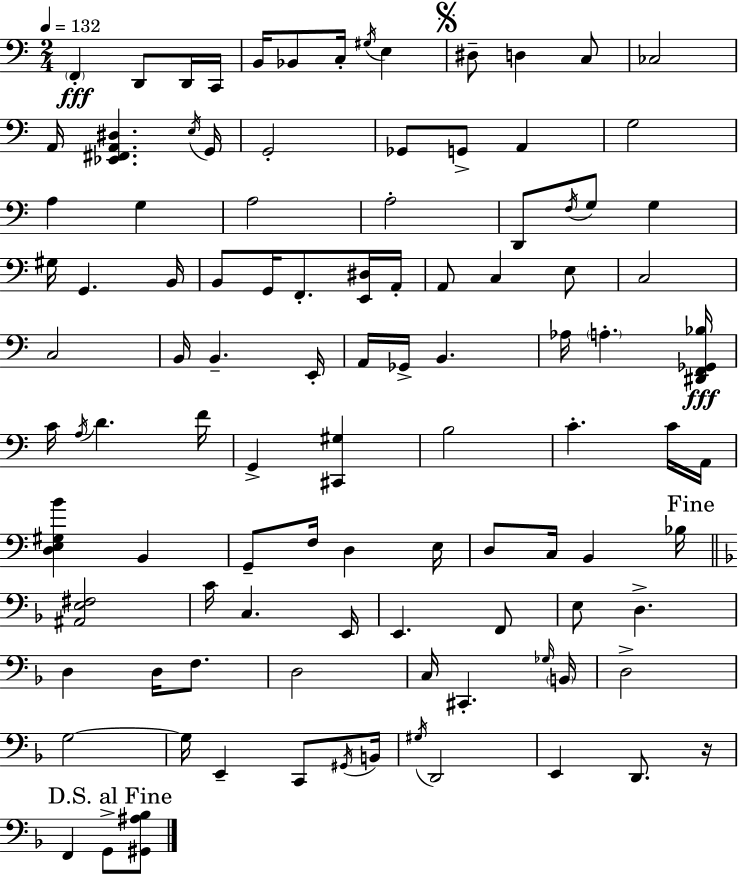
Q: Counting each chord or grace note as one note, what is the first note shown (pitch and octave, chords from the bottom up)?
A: F2